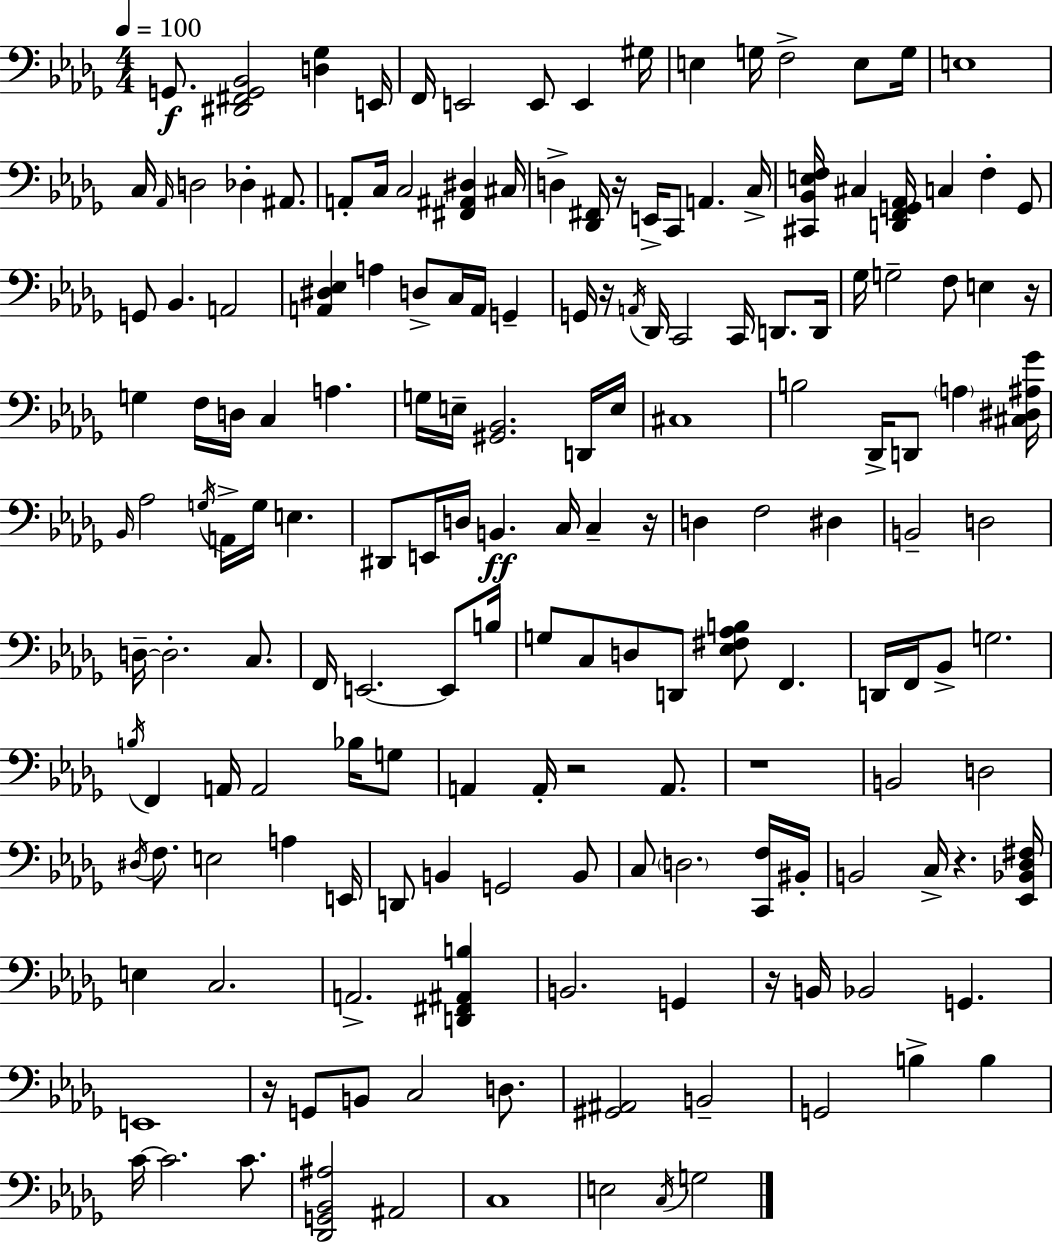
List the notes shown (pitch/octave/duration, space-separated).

G2/e. [D#2,F#2,G2,Bb2]/h [D3,Gb3]/q E2/s F2/s E2/h E2/e E2/q G#3/s E3/q G3/s F3/h E3/e G3/s E3/w C3/s {Ab2/s} D3/h Db3/q A#2/e. A2/e C3/s C3/h [F#2,A#2,D#3]/q C#3/s D3/q [Db2,F#2]/s R/s E2/s C2/e A2/q. C3/s [C#2,Bb2,E3,F3]/s C#3/q [D2,F2,G2,Ab2]/s C3/q F3/q G2/e G2/e Bb2/q. A2/h [A2,D#3,Eb3]/q A3/q D3/e C3/s A2/s G2/q G2/s R/s {A2/s} Db2/s C2/h C2/s D2/e. D2/s Gb3/s G3/h F3/e E3/q R/s G3/q F3/s D3/s C3/q A3/q. G3/s E3/s [G#2,Bb2]/h. D2/s E3/s C#3/w B3/h Db2/s D2/e A3/q [C#3,D#3,A#3,Gb4]/s {Bb2/s} Ab3/h {G3/s} A2/s G3/s E3/q. D#2/e E2/s D3/s B2/q. C3/s C3/q R/s D3/q F3/h D#3/q B2/h D3/h D3/s D3/h. C3/e. F2/s E2/h. E2/e B3/s G3/e C3/e D3/e D2/e [Eb3,F#3,Ab3,B3]/e F2/q. D2/s F2/s Bb2/e G3/h. {B3/s} F2/q A2/s A2/h Bb3/s G3/e A2/q A2/s R/h A2/e. R/w B2/h D3/h {D#3/s} F3/e. E3/h A3/q E2/s D2/e B2/q G2/h B2/e C3/e D3/h. [C2,F3]/s B#2/s B2/h C3/s R/q. [Eb2,Bb2,Db3,F#3]/s E3/q C3/h. A2/h. [D2,F#2,A#2,B3]/q B2/h. G2/q R/s B2/s Bb2/h G2/q. E2/w R/s G2/e B2/e C3/h D3/e. [G#2,A#2]/h B2/h G2/h B3/q B3/q C4/s C4/h. C4/e. [Db2,G2,Bb2,A#3]/h A#2/h C3/w E3/h {C3/s} G3/h